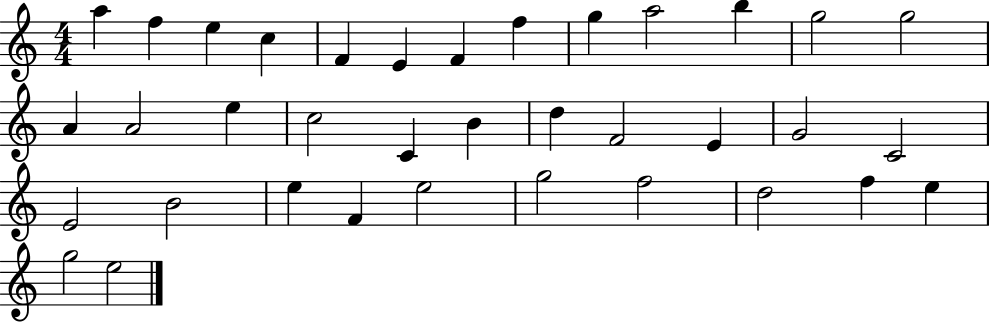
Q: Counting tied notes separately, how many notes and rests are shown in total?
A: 36